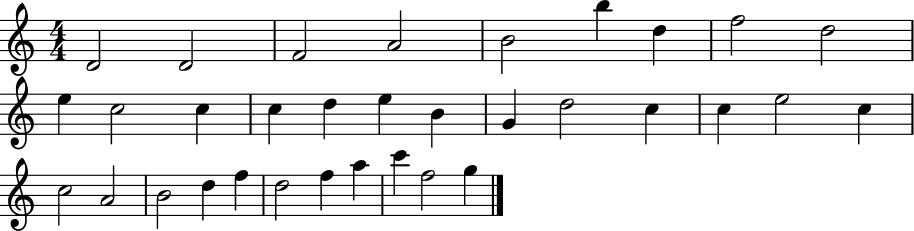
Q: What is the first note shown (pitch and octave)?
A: D4